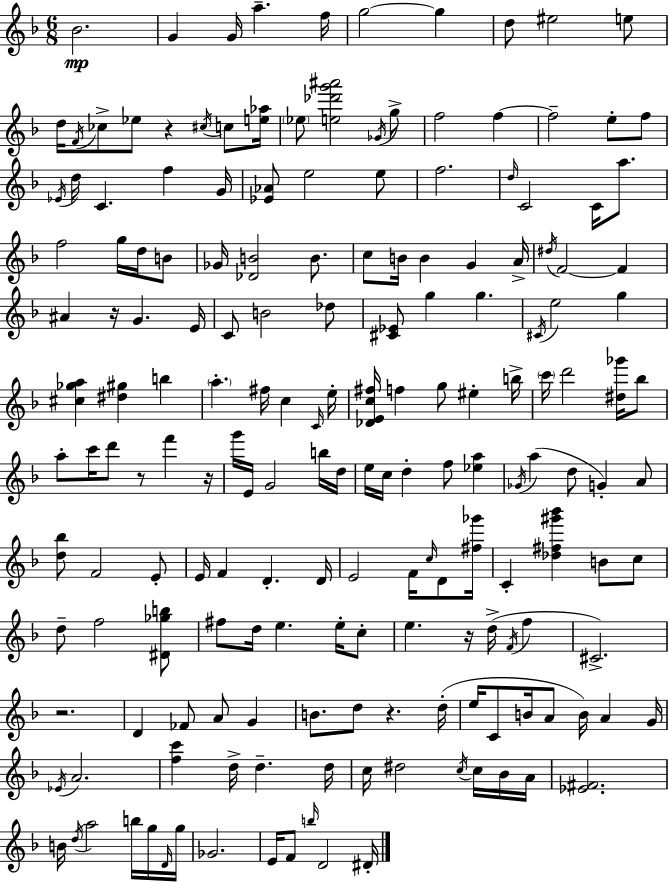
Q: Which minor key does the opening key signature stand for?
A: D minor